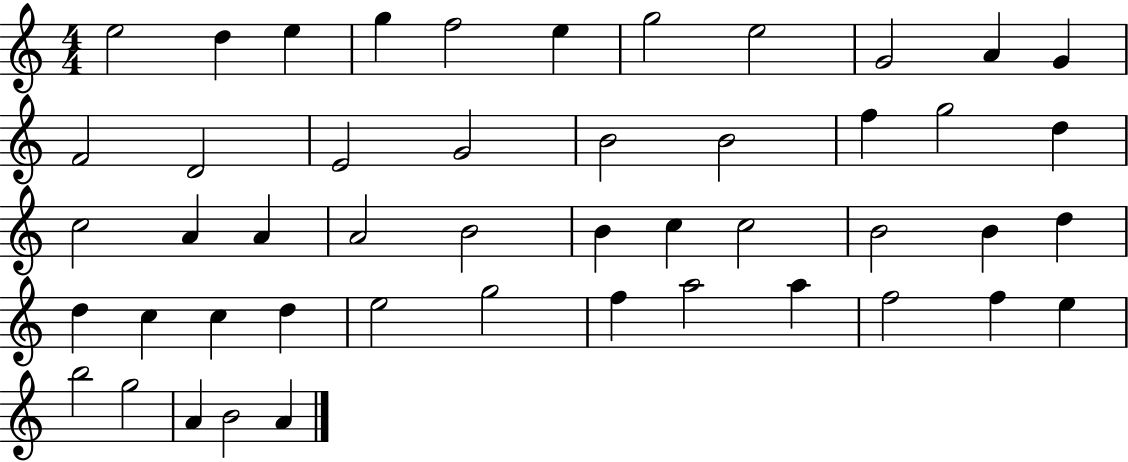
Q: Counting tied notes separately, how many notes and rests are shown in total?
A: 48